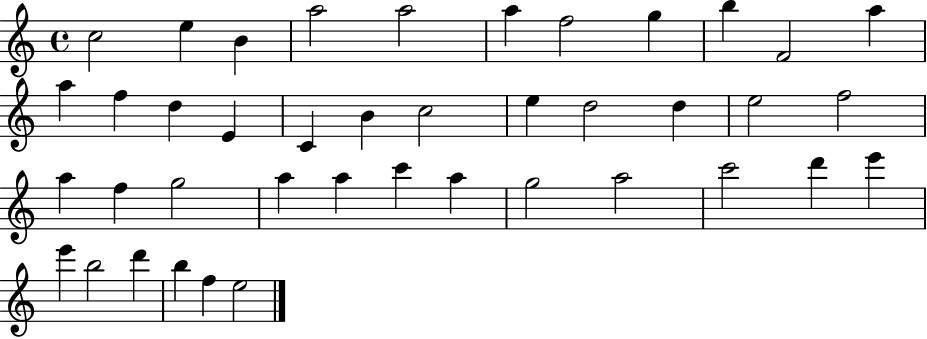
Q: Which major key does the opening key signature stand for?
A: C major